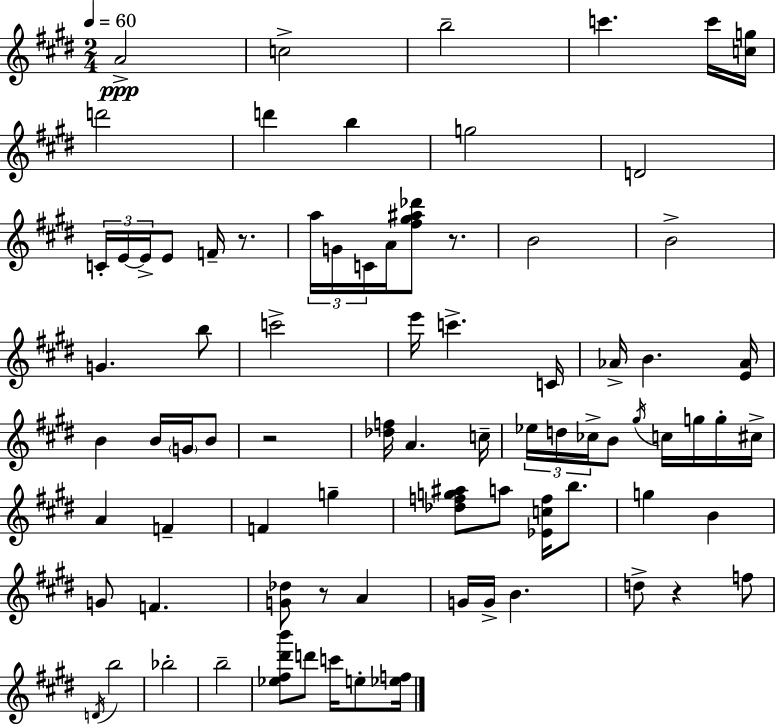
A4/h C5/h B5/h C6/q. C6/s [C5,G5]/s D6/h D6/q B5/q G5/h D4/h 3(C4/s E4/s E4/s) E4/e F4/s R/e. 3(A5/s G4/s C4/s) A4/s [F#5,G#5,A#5,Db6]/e R/e. B4/h B4/h G4/q. B5/e C6/h E6/s C6/q. C4/s Ab4/s B4/q. [E4,Ab4]/s B4/q B4/s G4/s B4/e R/h [Db5,F5]/s A4/q. C5/s 3(Eb5/s D5/s Cb5/s) B4/e {G#5/s} C5/s G5/s G5/s C#5/s A4/q F4/q F4/q G5/q [Db5,F5,G5,A#5]/e A5/e [Eb4,C5,F5]/s B5/e. G5/q B4/q G4/e F4/q. [G4,Db5]/e R/e A4/q G4/s G4/s B4/q. D5/e R/q F5/e {D4/s} B5/h Bb5/h B5/h [Eb5,F#5,D#6,B6]/e D6/e C6/s E5/e [Eb5,F5]/s